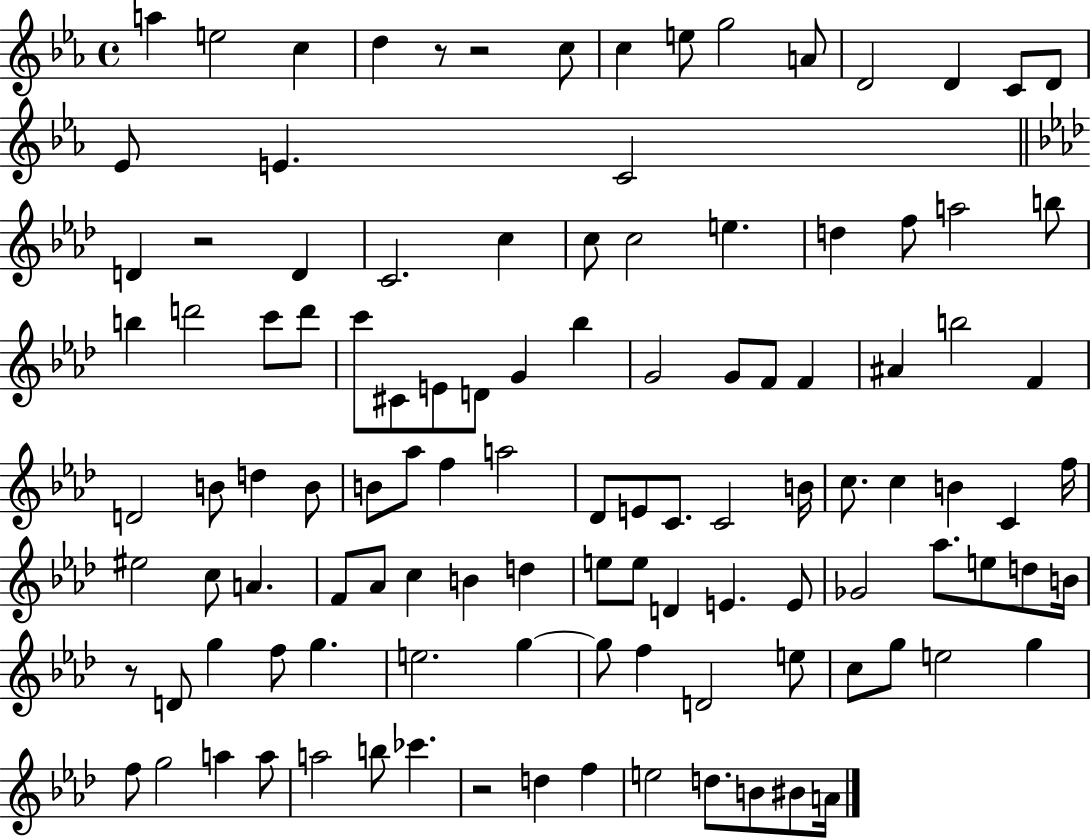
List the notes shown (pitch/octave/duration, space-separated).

A5/q E5/h C5/q D5/q R/e R/h C5/e C5/q E5/e G5/h A4/e D4/h D4/q C4/e D4/e Eb4/e E4/q. C4/h D4/q R/h D4/q C4/h. C5/q C5/e C5/h E5/q. D5/q F5/e A5/h B5/e B5/q D6/h C6/e D6/e C6/e C#4/e E4/e D4/e G4/q Bb5/q G4/h G4/e F4/e F4/q A#4/q B5/h F4/q D4/h B4/e D5/q B4/e B4/e Ab5/e F5/q A5/h Db4/e E4/e C4/e. C4/h B4/s C5/e. C5/q B4/q C4/q F5/s E#5/h C5/e A4/q. F4/e Ab4/e C5/q B4/q D5/q E5/e E5/e D4/q E4/q. E4/e Gb4/h Ab5/e. E5/e D5/e B4/s R/e D4/e G5/q F5/e G5/q. E5/h. G5/q G5/e F5/q D4/h E5/e C5/e G5/e E5/h G5/q F5/e G5/h A5/q A5/e A5/h B5/e Cb6/q. R/h D5/q F5/q E5/h D5/e. B4/e B#4/e A4/s